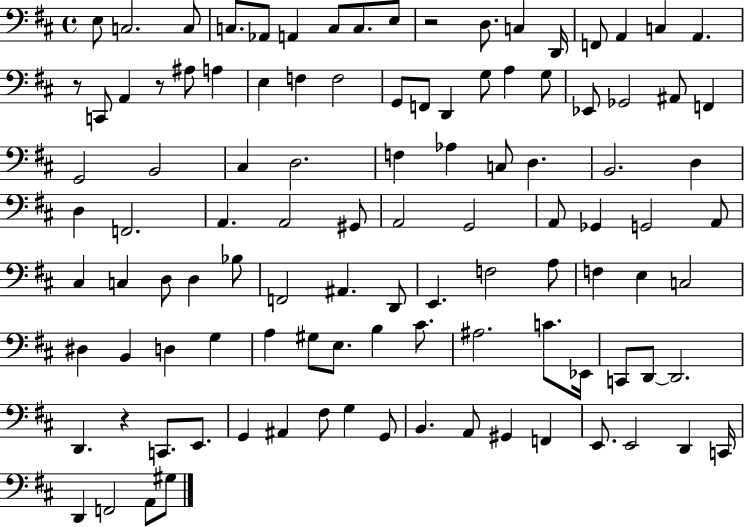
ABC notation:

X:1
T:
M:C
L:1/8
K:D clef=bass
E, =C,6 =C, | =C,3/2 _A,, =A,,2 =C, =C,3/2 E, | z4 D,3/2 =C,2 D,,/2 | =F,, A,,2 =C,2 A,,3 |
z =C,, A,,2 z ^A, =A,2 | E,2 =F,2 =F,4 | G,, =F,, D,,2 G, A,2 G, | _E,, _G,,4 ^A,, =F,,2 |
G,,4 B,,4 | C,2 D,6 | =F,2 _A,2 =C, D,3 | B,,6 D,2 |
D,2 =F,,6 | A,,3 A,,4 ^G,, | A,,4 G,,4 | A,, _G,,2 =G,,4 A,, |
C,2 =C,2 D, D,2 _B, | =F,,4 ^A,,3 D,, | E,,3 =F,4 A, | =F,2 E,2 =C,4 |
^D,2 B,,2 =D,2 G,2 | A,2 ^G, E,3/2 B,2 C3/2 | ^A,6 =C3/2 _E,,/2 | =C,, D,,- D,,6 |
D,,3 z2 =C,,3/2 E,,3/2 | G,,2 ^A,,2 F, G,2 G,, | B,,3 A,, ^G,,2 =F,,2 | E,,3/2 E,,4 D,,2 =C,,/2 |
D,,2 =F,,4 A,, ^G, |]